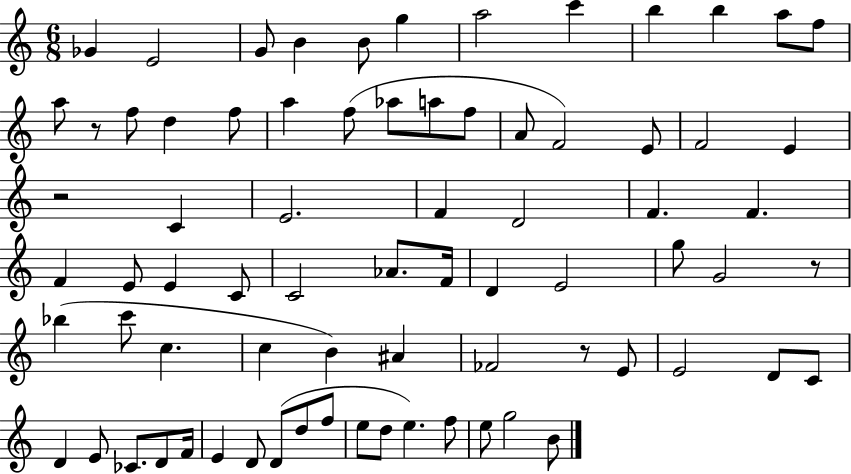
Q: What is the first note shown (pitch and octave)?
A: Gb4